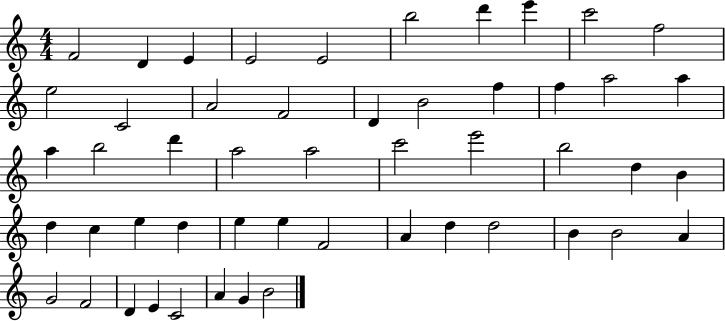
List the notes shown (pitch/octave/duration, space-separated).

F4/h D4/q E4/q E4/h E4/h B5/h D6/q E6/q C6/h F5/h E5/h C4/h A4/h F4/h D4/q B4/h F5/q F5/q A5/h A5/q A5/q B5/h D6/q A5/h A5/h C6/h E6/h B5/h D5/q B4/q D5/q C5/q E5/q D5/q E5/q E5/q F4/h A4/q D5/q D5/h B4/q B4/h A4/q G4/h F4/h D4/q E4/q C4/h A4/q G4/q B4/h